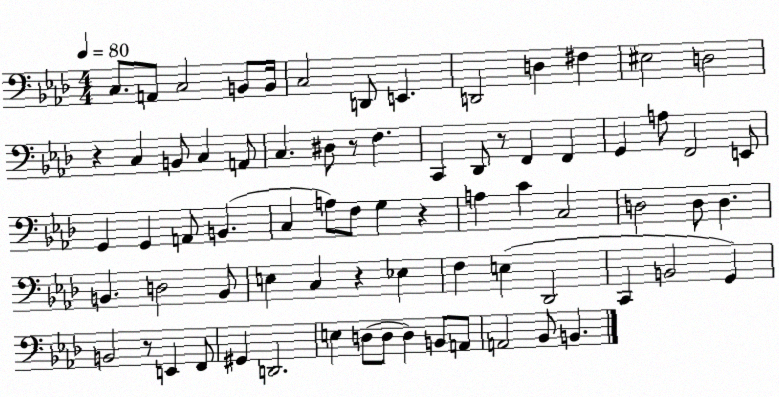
X:1
T:
M:4/4
L:1/8
Q:1/4=80
K:Ab clef=bass
C,3/2 =A,, C,4 =B,, =B,,/2 | C,4 =D,, =E,,3 | =D,,4 =D,2 ^F,2 | ^E,4 =D,4 |
z2 C,2 =B,, C,2 =A,, | C,3 ^D, z F,3 | C,,2 D,, z F,,2 F,,2 | G,,2 =A, F,,4 =E,, |
G,,2 G,,2 =A,, (=B,,3 | C,2 =A,) F, G,2 z2 | =A,2 C2 C,4 | =D,4 =D, =D,3 |
=B,,3 =D,4 =B,, | =E,2 C,2 z2 _E,2 | F,2 (=E,2 D,,4 | C,,2 =B,,4 G,,2) |
=B,,4 z =E,,2 F,, | ^G,,2 =D,,6 | =E,2 (=D, =D, =D,2) =B,, =A,, | =A,,4 B,, =B,,3 |]